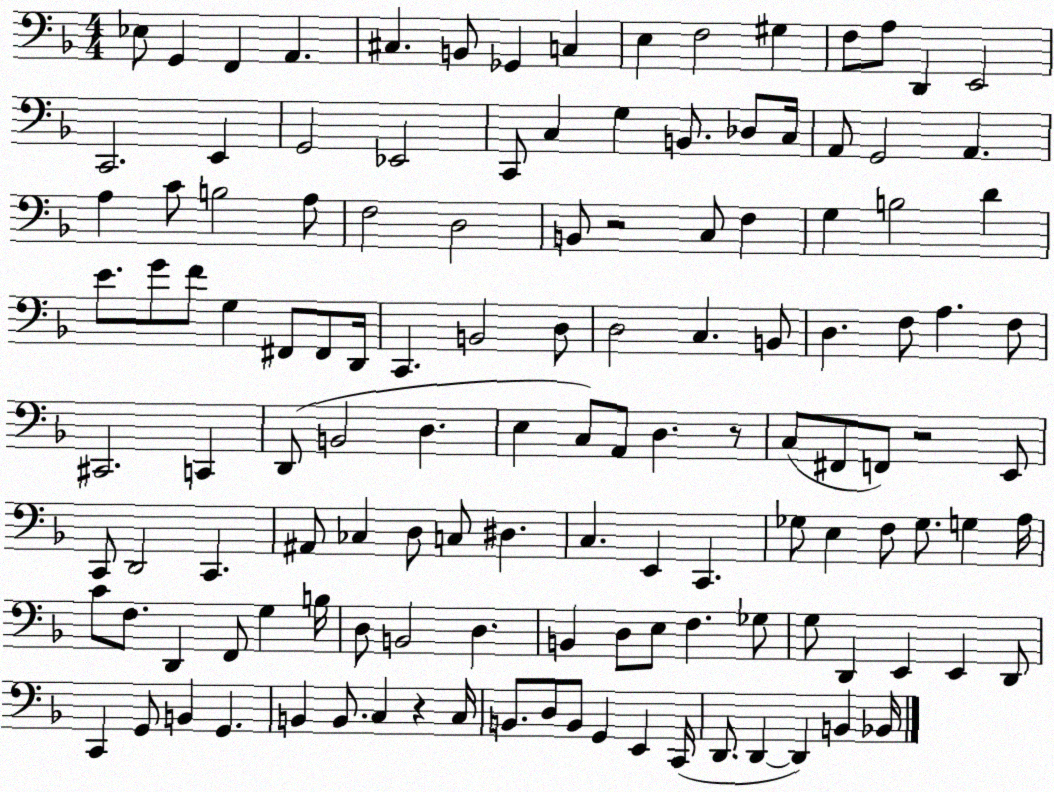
X:1
T:
M:4/4
L:1/8
K:F clef=bass
_E, G,,2 F,,2 A,,3 | ^C,3 =B,, _G,,2 =C,2 | E,2 F,4 ^G,2 | F, A, D,,2 E,,4 |
C,,6 E,,2 | G,,4 _E,,4 | C,, C,2 G,2 =B,,3/2 _D, C,/2 | A,, G,,4 A,,3 |
A,2 C =B,4 A, | F,4 D,4 | =B,, z4 C, F,2 | G,2 =B,4 D2 |
E3/2 G F G,2 ^F,, ^F,, D,,/2 | C,,3 =B,,4 D, | D,4 C,3 =B,, | D,3 F, A,3 F, |
^C,,6 =C,,2 | (D,, =B,,4 D,3 | E,2 C,) A,, D,3 z | (C, ^F,, =F,,) z4 E,, |
C,, D,,4 C,,3 | ^A,, _C,2 D, =C, ^D,3 | C,3 E,,2 C,,3 | _G, E,2 F, _G,3/2 =G,2 A,/2 |
C F,3/2 D,,2 F,, G,2 =B,/2 | D, =B,,4 D,3 | =B,,2 D, E, F,3 _G, | G, D,,2 E,,2 E,,2 D,, |
C,,2 G,, =B,,2 G,,3 | =B,,2 =B,,3/2 C,2 z2 C,/2 | =B,,3/2 D, =B,, G,,2 E,,2 (C,,/2 | D,,3/2 D,,2- D,,2) =B,,2 _B,,/2 |]